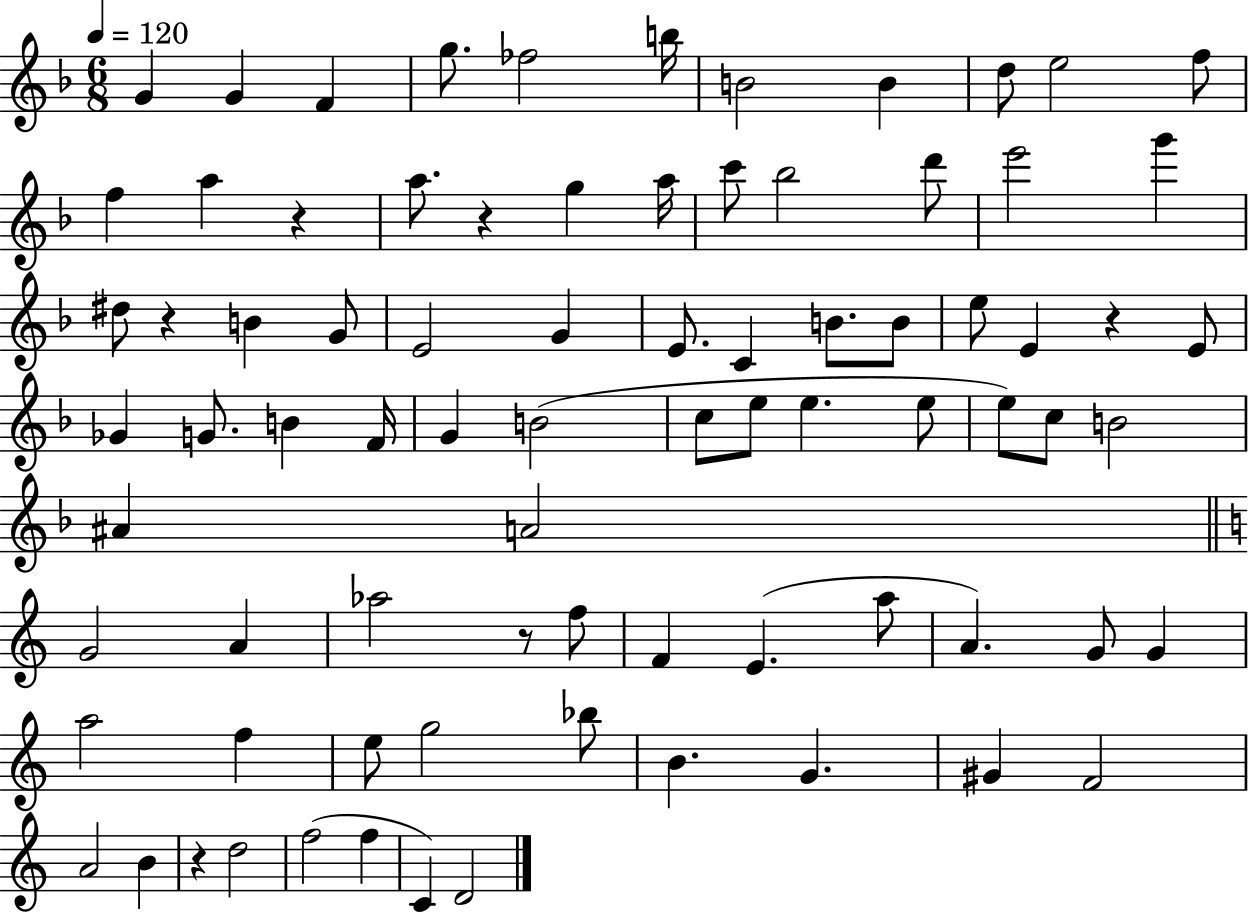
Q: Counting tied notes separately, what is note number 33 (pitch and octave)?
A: E4